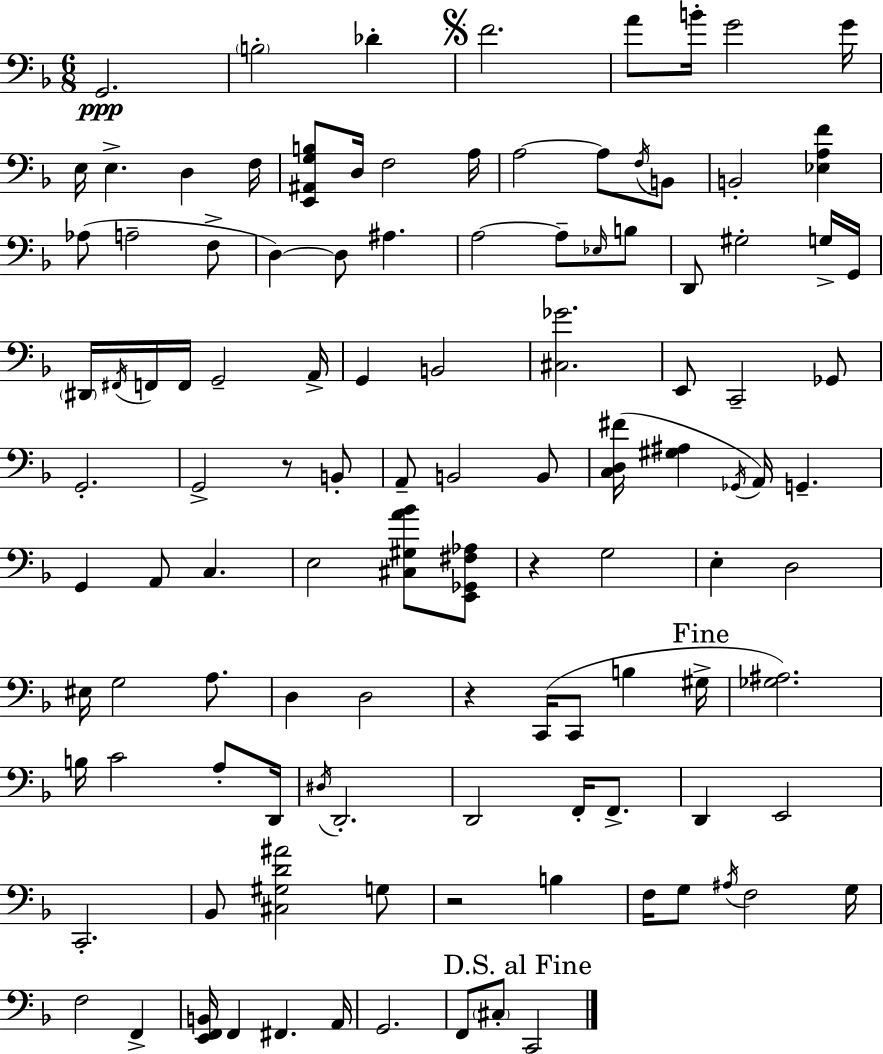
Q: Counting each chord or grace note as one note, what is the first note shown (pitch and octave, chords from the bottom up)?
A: G2